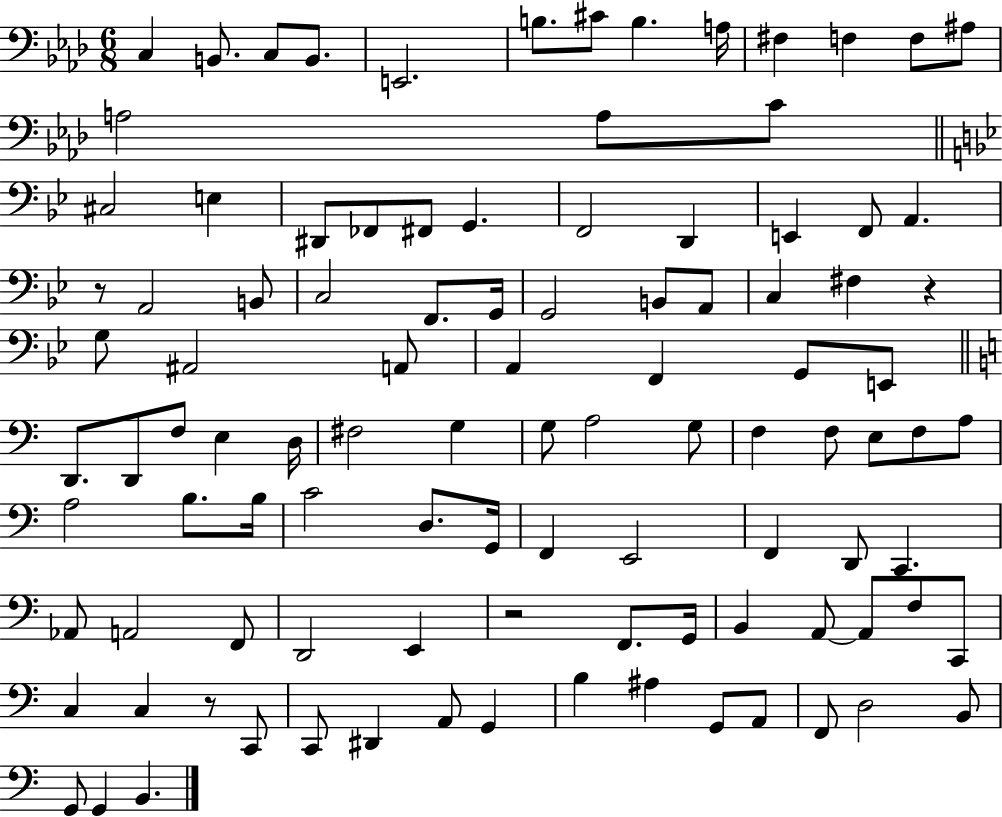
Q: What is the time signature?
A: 6/8